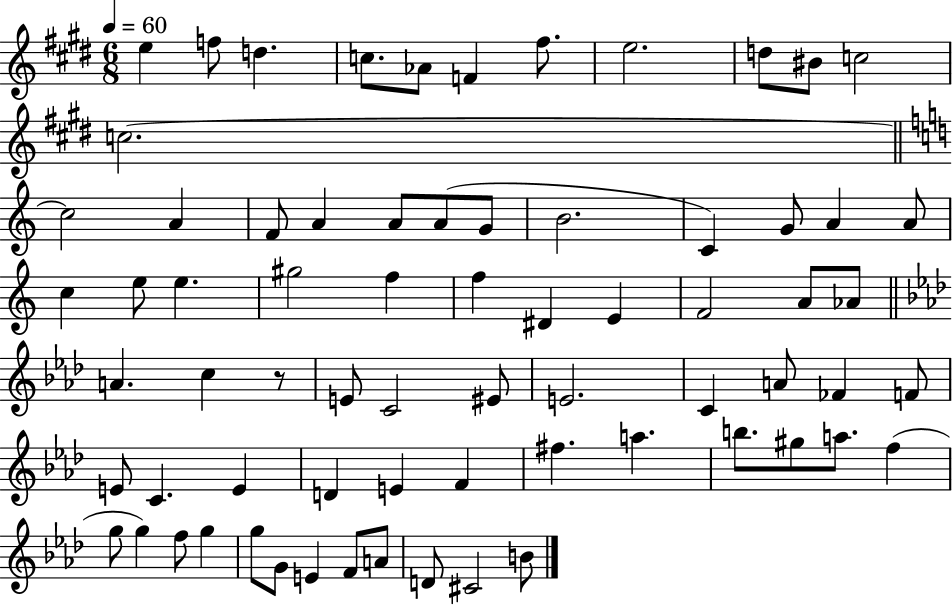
E5/q F5/e D5/q. C5/e. Ab4/e F4/q F#5/e. E5/h. D5/e B#4/e C5/h C5/h. C5/h A4/q F4/e A4/q A4/e A4/e G4/e B4/h. C4/q G4/e A4/q A4/e C5/q E5/e E5/q. G#5/h F5/q F5/q D#4/q E4/q F4/h A4/e Ab4/e A4/q. C5/q R/e E4/e C4/h E#4/e E4/h. C4/q A4/e Fb4/q F4/e E4/e C4/q. E4/q D4/q E4/q F4/q F#5/q. A5/q. B5/e. G#5/e A5/e. F5/q G5/e G5/q F5/e G5/q G5/e G4/e E4/q F4/e A4/e D4/e C#4/h B4/e